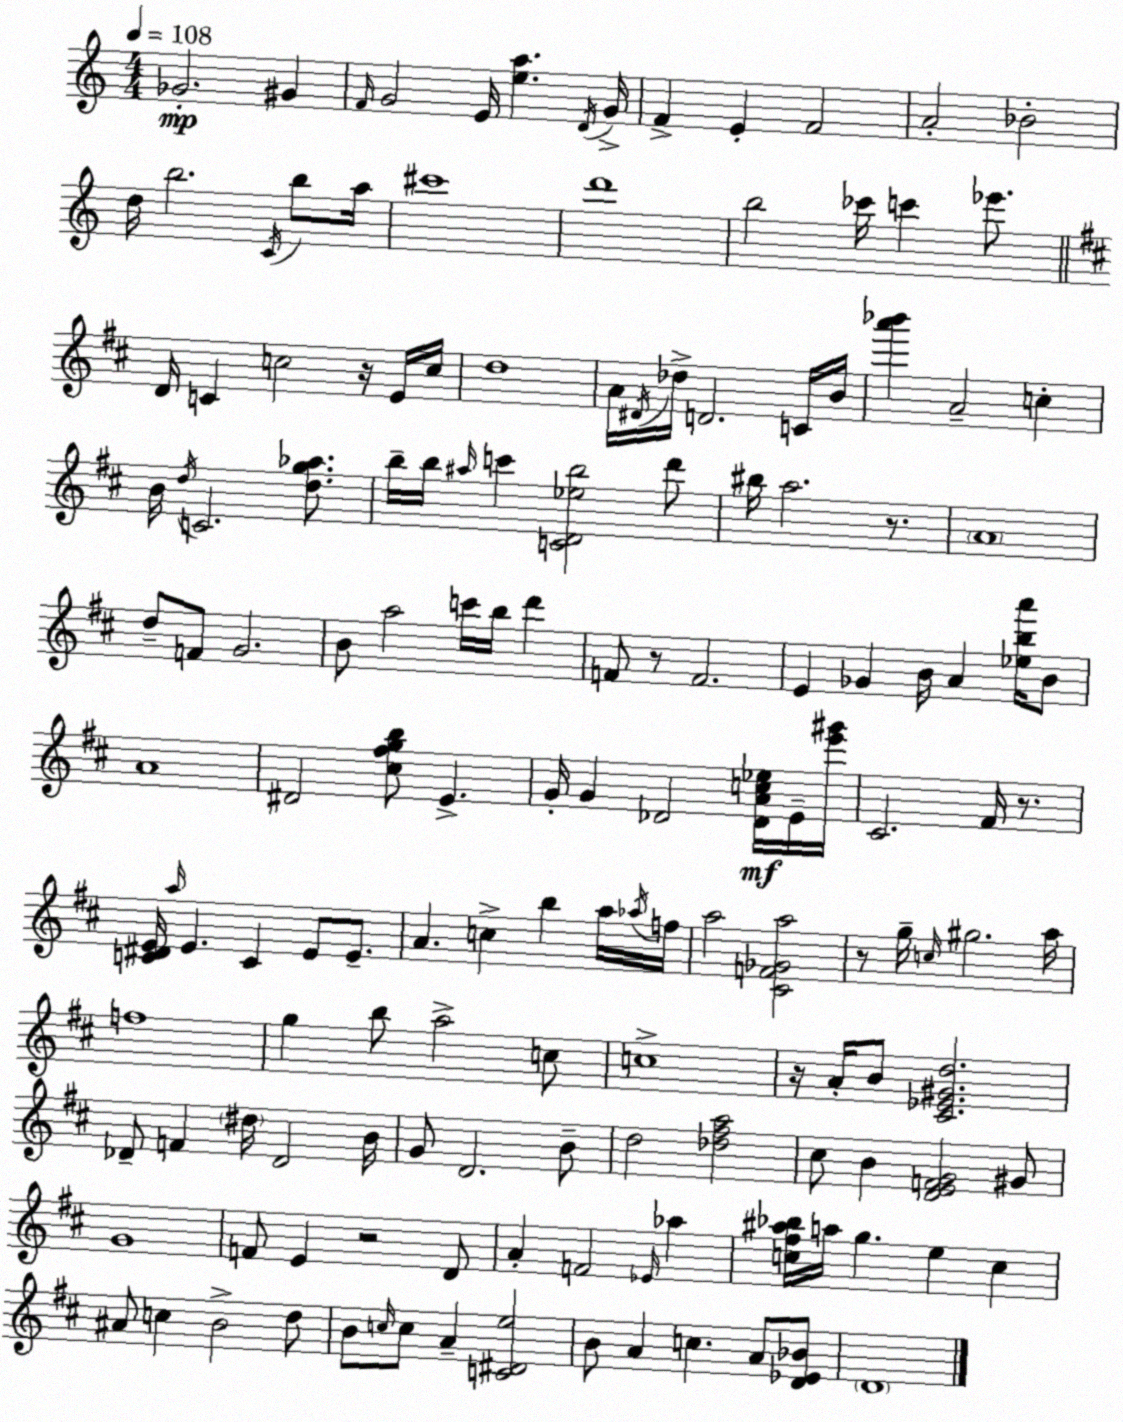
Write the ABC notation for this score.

X:1
T:
M:4/4
L:1/8
Q:1/4=108
K:Am
!mp!._G6 ^G2 | {F/2} G4 E/2 [ea]3 {/D/2} !accent!G/2 | !accent!F2 .E2 F4 | .A4 ._B4 |
d/2 b6 {/C/2} b a/2 | ^c'8 | d'8 | b4 _c'/2 =c'2 _e'3/2 ||
K:Bm
D/2 =C2 =c4 z/2 E/2 =c/2 | d8 | A/2 {/^D/2} !accent!_d/2 =D6 =C/2 B/2 | [a'_b']2 !tenuto!A4 .=c2 |
B/2 {/d/2} =C6 [dg_a]3/2 | !tenuto!b/2 b/2 {^a/2} =c'2 [=CD_eb]4 d' | ^b/2 a6 z3/2 | A8 |
!tenuto!d =F G6 | B a4 =c'/2 b/2 d'2 | =F z =F6 | E2 _G2 B/2 A2 [_eba']/2 B |
A8 | ^D4 [cfgb] !accent!E3 | .G/2 G2 _D4 !mf![_DA=c_e]/2 !tenuto!=E/2 [=e'^g']/2 | C6 F/2 z3/2 |
[=C^DE]/2 {a/2} E3 =C2 E !tenuto!E3/2 | A3 !accent!=c2 b2 a/2 {/_a/2} =f/2 | a4 [C=F_Ga]4 | z !tenuto!g/2 {=c/2} ^g6 a/2 |
=f8 | g2 b !accent!a4 =c | !accent!=c8 | z/2 .A/2 B [C_E^Gd]6 |
!tenuto!_D =F2 ^d/2 _D4 B/2 | G D6 !tenuto!B | d4 [_dfa]4 | c B2 [DE=FG]4 ^G |
G8 | =F E2 z4 D | .A2 =F4 {_E/2} _a2 | [=cf^a_b]/2 =a/2 g3 e2 =c2 |
^A =c2 !accent!B4 d | B {=c/2} =c !tenuto!A2 [=C^De]4 | B A2 =c3 A [D_E_B] | D8 |]